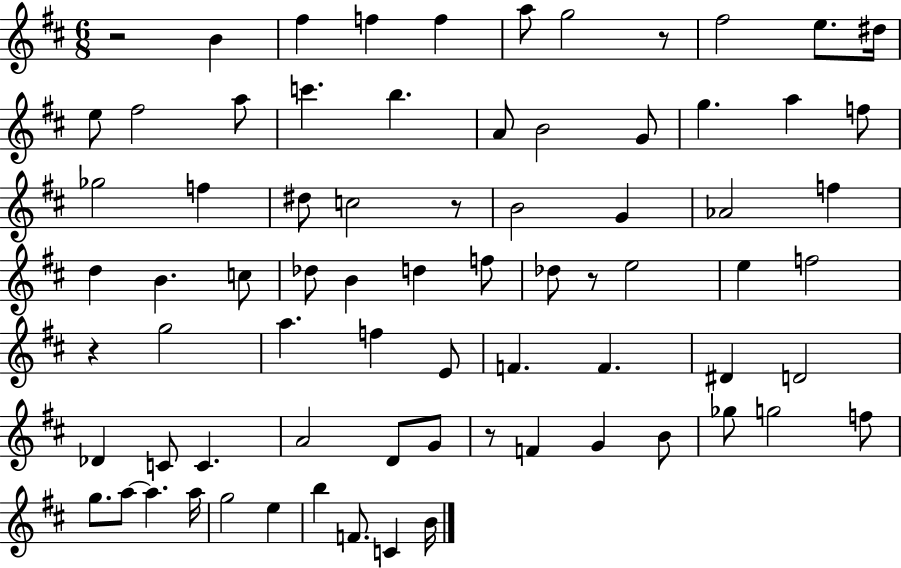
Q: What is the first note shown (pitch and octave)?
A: B4